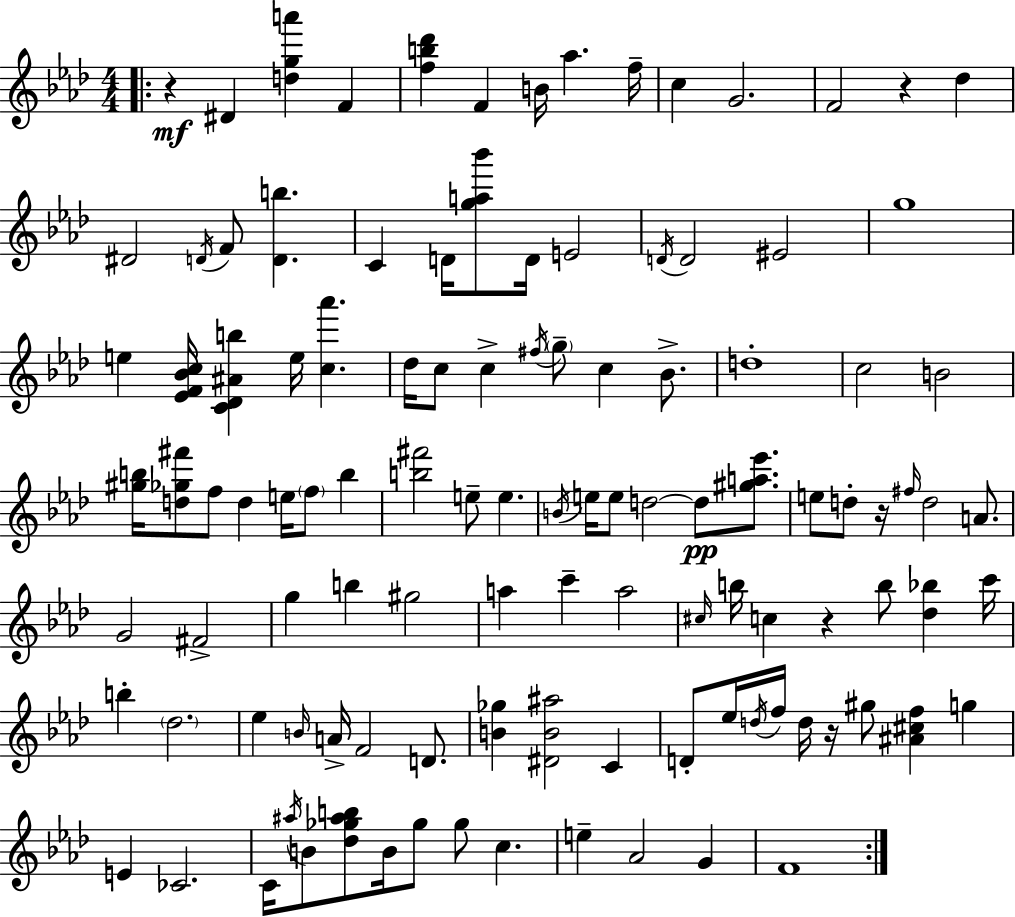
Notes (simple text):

R/q D#4/q [D5,G5,A6]/q F4/q [F5,B5,Db6]/q F4/q B4/s Ab5/q. F5/s C5/q G4/h. F4/h R/q Db5/q D#4/h {D4/s} F4/e [D4,B5]/q. C4/q D4/s [G5,A5,Bb6]/e D4/s E4/h {D4/s} D4/h E#4/h G5/w E5/q [Eb4,F4,Bb4,C5]/s [C4,Db4,A#4,B5]/q E5/s [C5,Ab6]/q. Db5/s C5/e C5/q {F#5/s} G5/e C5/q Bb4/e. D5/w C5/h B4/h [G#5,B5]/s [D5,Gb5,F#6]/e F5/e D5/q E5/s F5/e B5/q [B5,F#6]/h E5/e E5/q. {B4/s} E5/s E5/e D5/h D5/e [G#5,A5,Eb6]/e. E5/e D5/e R/s {F#5/s} D5/h A4/e. G4/h F#4/h G5/q B5/q G#5/h A5/q C6/q A5/h {C#5/s} B5/s C5/q R/q B5/e [Db5,Bb5]/q C6/s B5/q Db5/h. Eb5/q {B4/s} A4/s F4/h D4/e. [B4,Gb5]/q [D#4,B4,A#5]/h C4/q D4/e Eb5/s {D5/s} F5/s D5/s R/s G#5/e [A#4,C#5,F5]/q G5/q E4/q Cb4/h. C4/s {A#5/s} B4/e [Db5,Gb5,A#5,B5]/e B4/s Gb5/e Gb5/e C5/q. E5/q Ab4/h G4/q F4/w